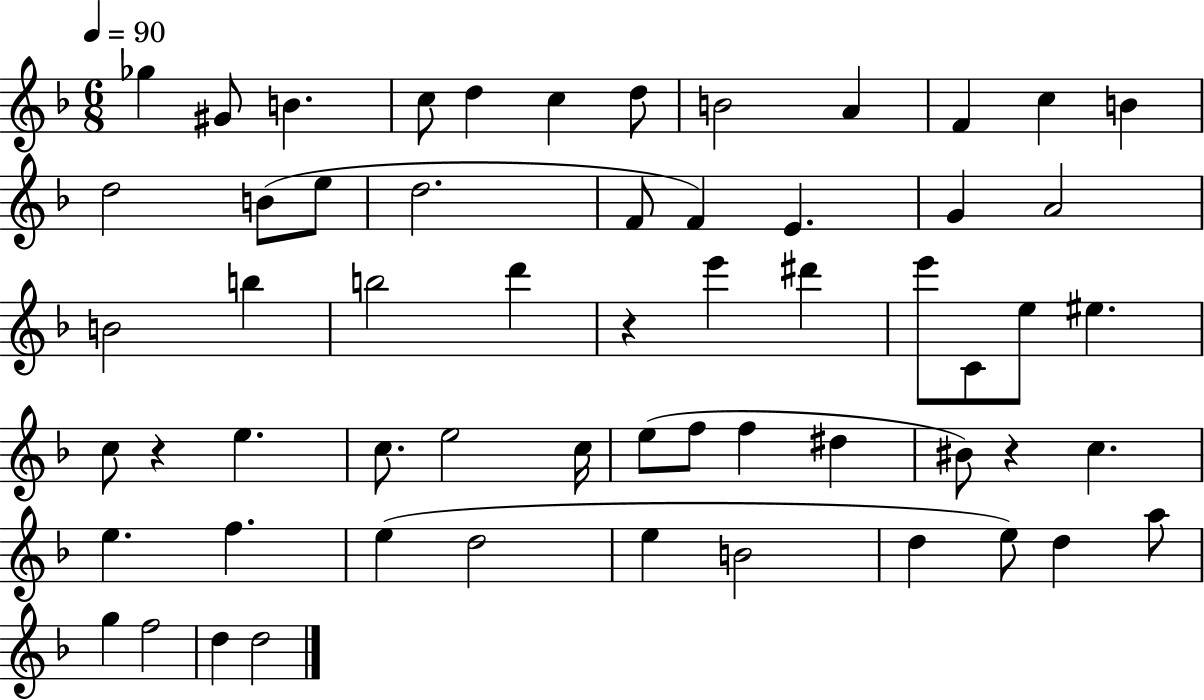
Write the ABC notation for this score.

X:1
T:
M:6/8
L:1/8
Q:1/4=90
K:F
_g2 ^G =B3 | c d2 c2 d | =B4 A2 | F2 c2 =B2 |
d4 (=B e | d6 | F F2) E3 | G2 A4 |
=B4 =b2 | =b4 d'2 | z2 e'2 ^d'2 | e' C e ^e3 |
c z2 e3 | c3/2 e4 c/2 | (e f f2 ^d2 | ^B) z2 c3 |
e3 f3 | (e2 d4 | e2 =B4 | d2 e) d2 a |
g2 f4 | d2 d4 |]